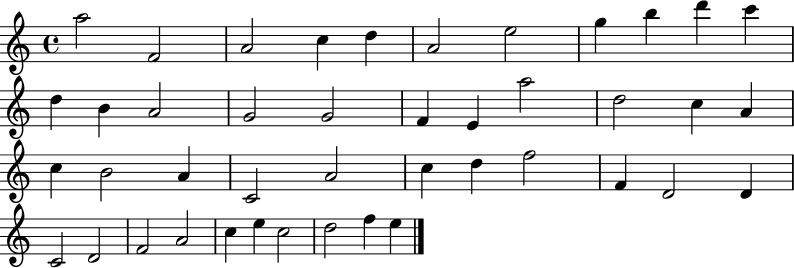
A5/h F4/h A4/h C5/q D5/q A4/h E5/h G5/q B5/q D6/q C6/q D5/q B4/q A4/h G4/h G4/h F4/q E4/q A5/h D5/h C5/q A4/q C5/q B4/h A4/q C4/h A4/h C5/q D5/q F5/h F4/q D4/h D4/q C4/h D4/h F4/h A4/h C5/q E5/q C5/h D5/h F5/q E5/q